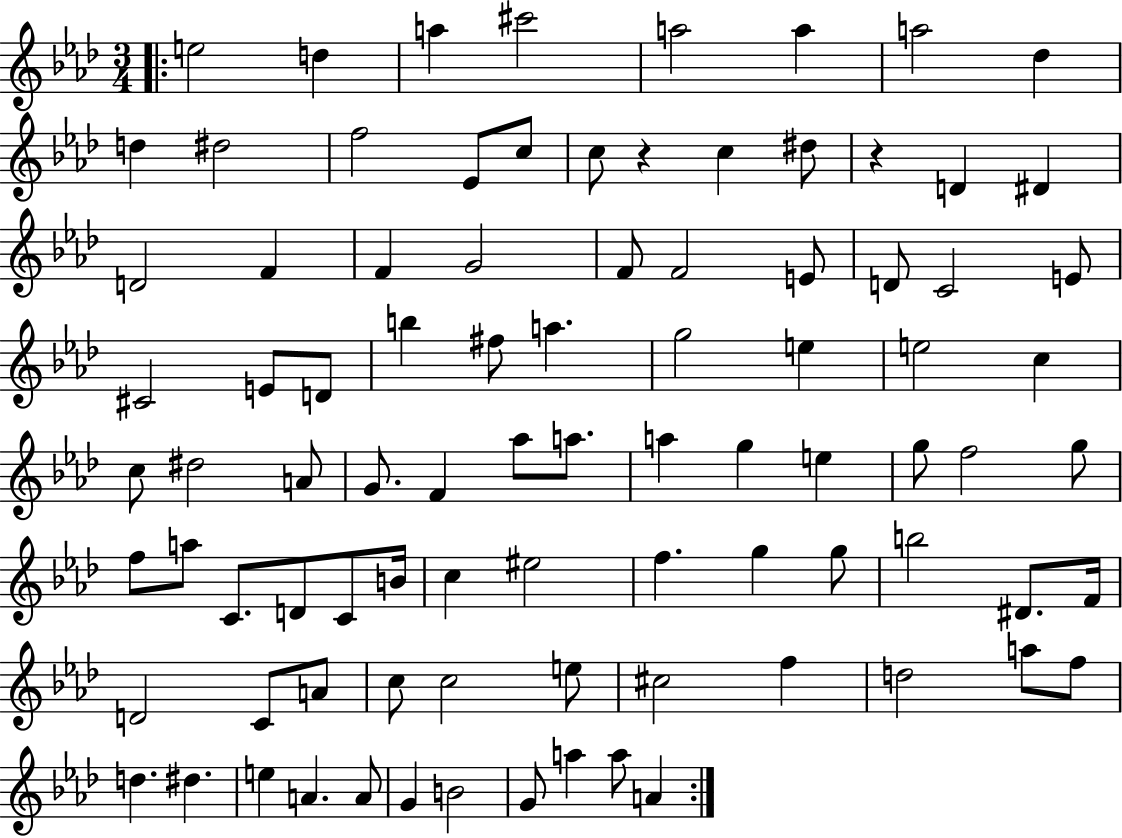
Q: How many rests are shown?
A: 2